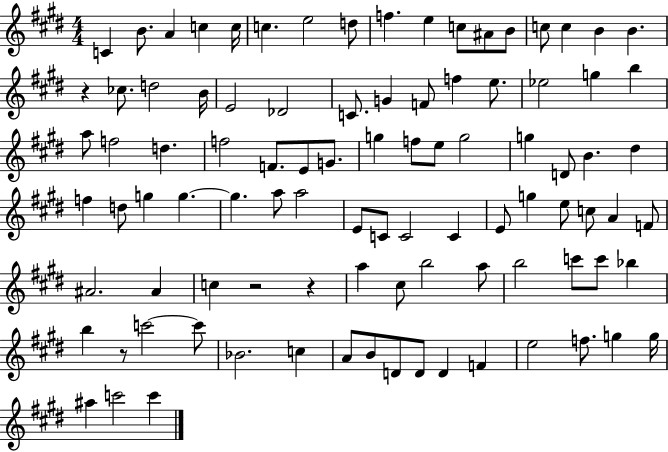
C4/q B4/e. A4/q C5/q C5/s C5/q. E5/h D5/e F5/q. E5/q C5/e A#4/e B4/e C5/e C5/q B4/q B4/q. R/q Cb5/e. D5/h B4/s E4/h Db4/h C4/e. G4/q F4/e F5/q E5/e. Eb5/h G5/q B5/q A5/e F5/h D5/q. F5/h F4/e. E4/e G4/e. G5/q F5/e E5/e G5/h G5/q D4/e B4/q. D#5/q F5/q D5/e G5/q G5/q. G5/q. A5/e A5/h E4/e C4/e C4/h C4/q E4/e G5/q E5/e C5/e A4/q F4/e A#4/h. A#4/q C5/q R/h R/q A5/q C#5/e B5/h A5/e B5/h C6/e C6/e Bb5/q B5/q R/e C6/h C6/e Bb4/h. C5/q A4/e B4/e D4/e D4/e D4/q F4/q E5/h F5/e. G5/q G5/s A#5/q C6/h C6/q